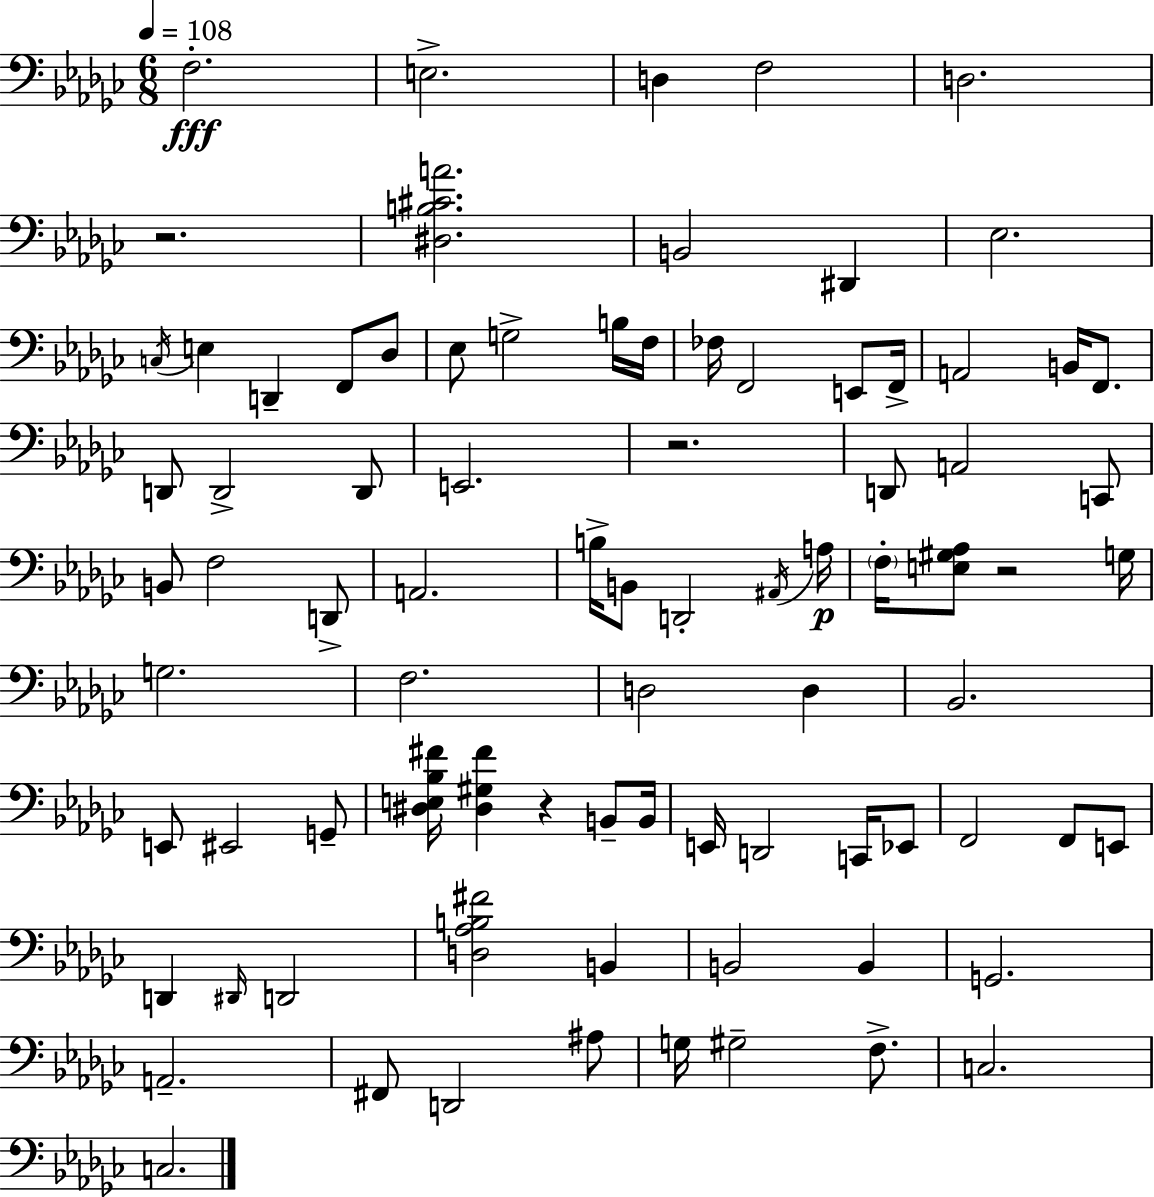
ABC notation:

X:1
T:
M:6/8
L:1/8
Q:1/4=108
K:Ebm clef=bass
!fff!.F,6 | !accent!=E,6 | =D,2 F,4 | =D,6 |
z6 | [^D,=B,^C=A]6 | =B,,4 ^D,,2 | E,6 |
{/=C,/2} =E,2 !tenuto!=D,,2 F,, _D, | E, !accent!=G,4 =B,/2 F,/2 | _F,/2 =F,,4 =E,, !accent!=F,,/2 | =A,,4 =B,,/2 F,,3/2 |
=D,, !accent!=D,,4 =D,, | =E,,6 | z6 | =D,, =A,,4 =C,, |
=B,, F,4 !accent!=D,, | =A,,6 | !accent!=B,/2 =B,, .=D,,4 {/^A,,/2} !p!=A,/2 | .F,/2 [=E,^G,A,] z4 =G,/2 |
=G,6 | F,6 | =D,4 =D,2 | B,,6 |
=E,, ^E,,4 !tenuto!=G,, | [^D,=E,B,^F]/2 [^D,^G,^F]2 z2 !tenuto!=B,, =B,,/2 | =E,,/2 =D,,4 =C,,/2 _E,, | F,,4 F,, =E,, |
=D,,2 {^D,,/2} =D,,4 | [=D,A,=B,^F]4 =B,,2 | =B,,4 =B,,2 | =G,,6 |
!tenuto!=A,,6 | ^F,, =D,,4 ^A, | =G,/2 !tenuto!^G,4 !accent!F,3/2 | =C,6 |
=C,6 |]